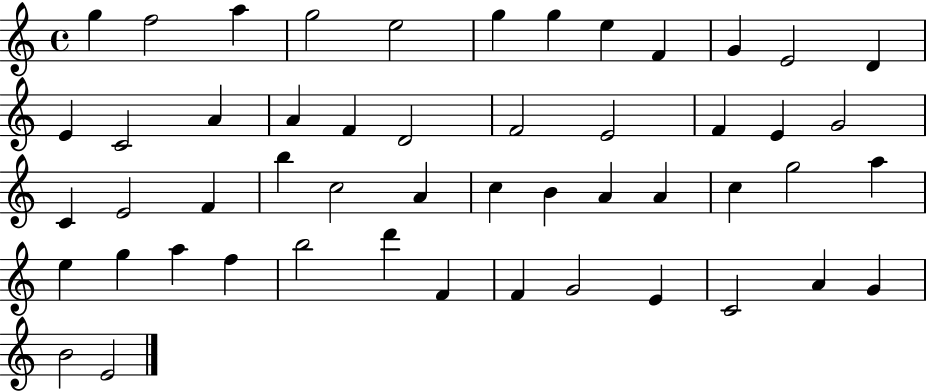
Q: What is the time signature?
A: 4/4